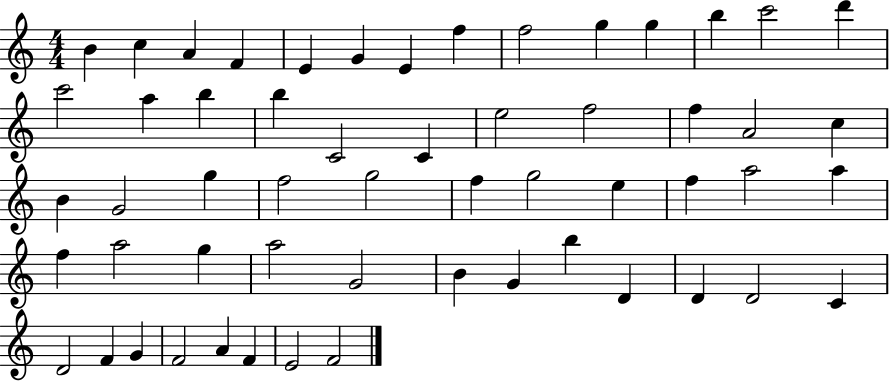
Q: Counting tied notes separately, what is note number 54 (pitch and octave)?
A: F4